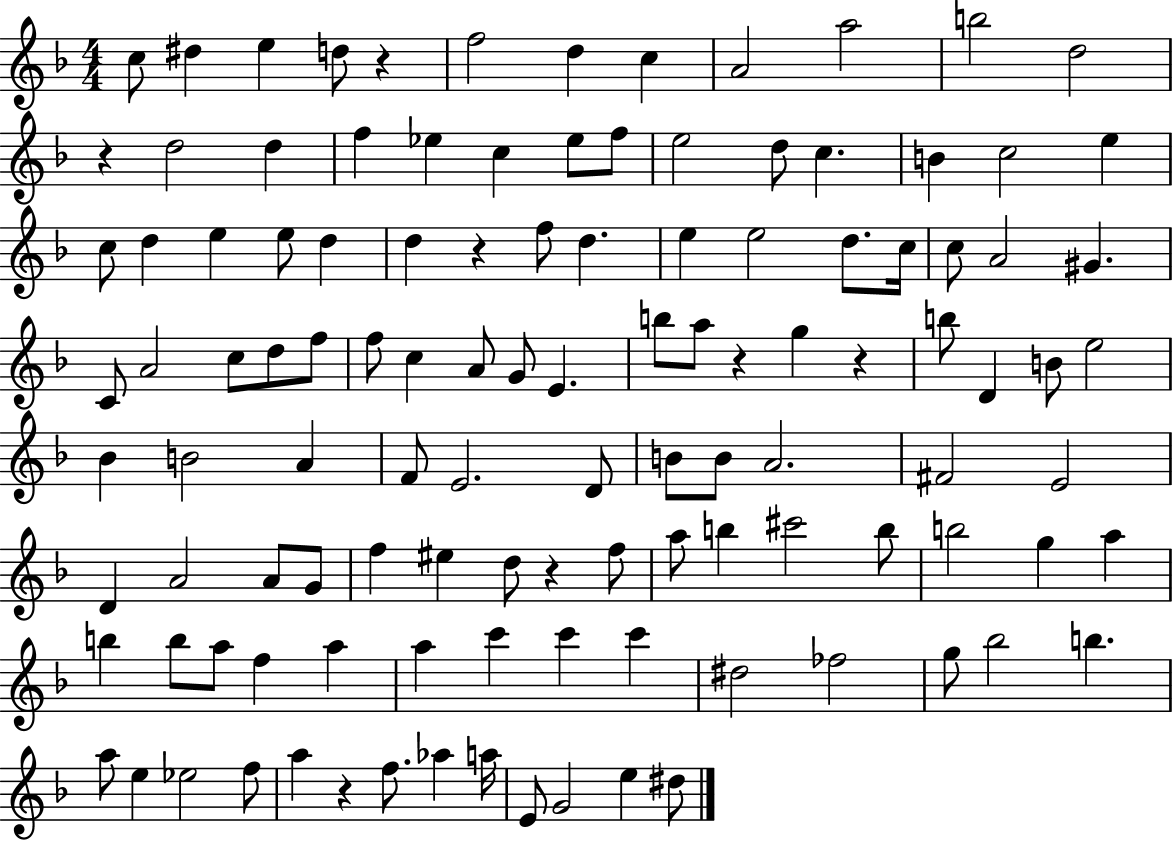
X:1
T:
M:4/4
L:1/8
K:F
c ^d2 e2 =d z2 | f4 d2 c2 | A4 a4 | =b4 d4 |
z2 d4 d2 | f2 _e2 c2 _e f | e4 d c3 | =B2 c4 e2 |
c d2 e2 e d2 | d2 z2 f d3 | e2 e4 d3/2 c/2 | c A4 ^G3 |
C A4 c d f | f c2 A G E3 | =b a z2 g2 z2 | =b D2 =B e4 |
B2 =B4 A2 | F E6 D | =B =B A6 | ^F4 E4 |
D2 A4 A G | f2 ^e2 d z2 f | a =b2 ^c'4 =b | =b4 g2 a2 |
=b2 =b a f2 a2 | a2 c'2 c'2 c'2 | ^d4 _f4 | g b4 =b3 |
a e2 _e4 f | a2 z2 f3/2 _a2 =a/2 | E G4 e2 ^d |]